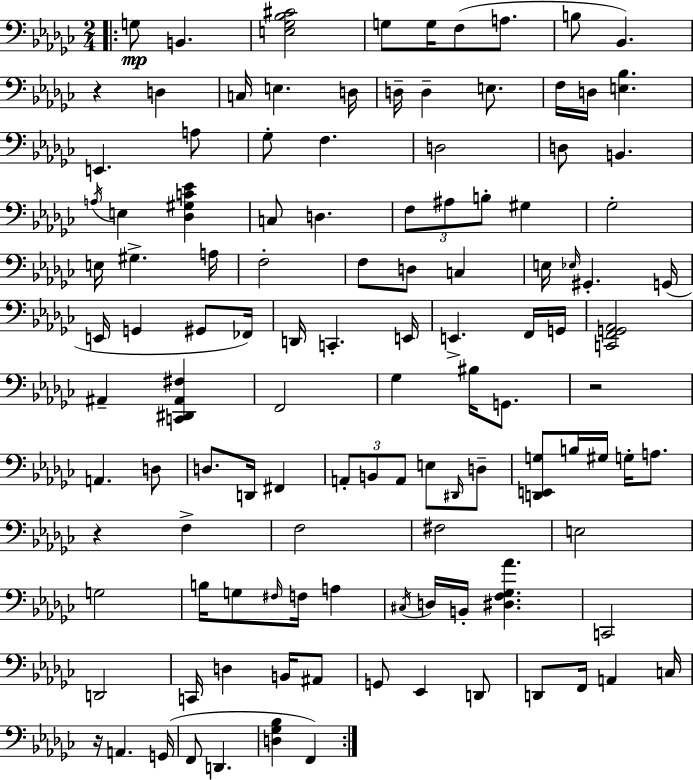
{
  \clef bass
  \numericTimeSignature
  \time 2/4
  \key ees \minor
  \repeat volta 2 { \bar ".|:" g8\mp b,4. | <e ges bes cis'>2 | g8 g16 f8( a8. | b8 bes,4.) | \break r4 d4 | c16 e4. d16 | d16-- d4-- e8. | f16 d16 <e bes>4. | \break e,4. a8 | ges8-. f4. | d2 | d8 b,4. | \break \acciaccatura { a16 } e4 <des gis c' ees'>4 | c8 d4. | \tuplet 3/2 { f8 ais8 b8-. } gis4 | ges2-. | \break e16 gis4.-> a16 | f2-. | f8 d8 c4 | e16 \grace { ees16 } gis,4.-. g,16( | \break e,16 g,4 gis,8 fes,16) | d,16 c,4.-. e,16 | e,4.-> f,16 g,16 | <c, f, g, aes,>2 | \break ais,4-- <c, dis, ais, fis>4 | f,2 | ges4 bis16 g,8. | r2 | \break a,4. d8 | d8. d,16 fis,4 | \tuplet 3/2 { a,8-. b,8 a,8 } e8 \grace { dis,16 } d8-- | <d, e, g>8 b16 gis16 g16-. a8. | \break r4 f4-> | f2 | fis2 | e2 | \break g2 | b16 g8 \grace { fis16 } f16 a4 | \acciaccatura { cis16 } d16 b,16-. <dis f ges aes'>4. | c,2 | \break d,2 | c,16 d4 b,16 ais,8 | g,8 ees,4 d,8 | d,8 f,16 a,4 c16 | \break r16 a,4. g,16( | f,8 d,4. | <d ges bes>4 f,4) | }
}